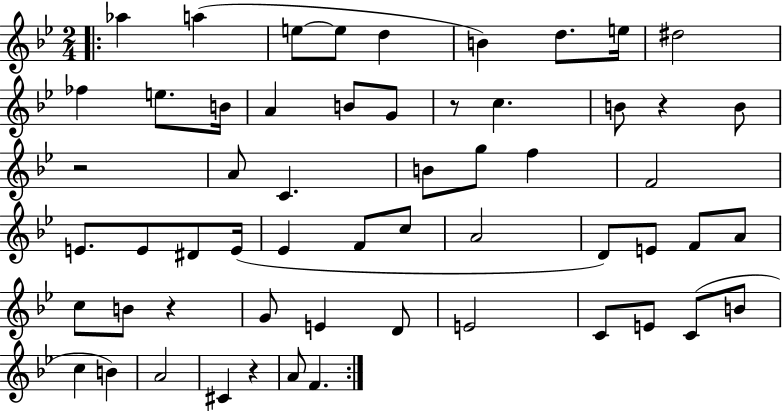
Ab5/q A5/q E5/e E5/e D5/q B4/q D5/e. E5/s D#5/h Fb5/q E5/e. B4/s A4/q B4/e G4/e R/e C5/q. B4/e R/q B4/e R/h A4/e C4/q. B4/e G5/e F5/q F4/h E4/e. E4/e D#4/e E4/s Eb4/q F4/e C5/e A4/h D4/e E4/e F4/e A4/e C5/e B4/e R/q G4/e E4/q D4/e E4/h C4/e E4/e C4/e B4/e C5/q B4/q A4/h C#4/q R/q A4/e F4/q.